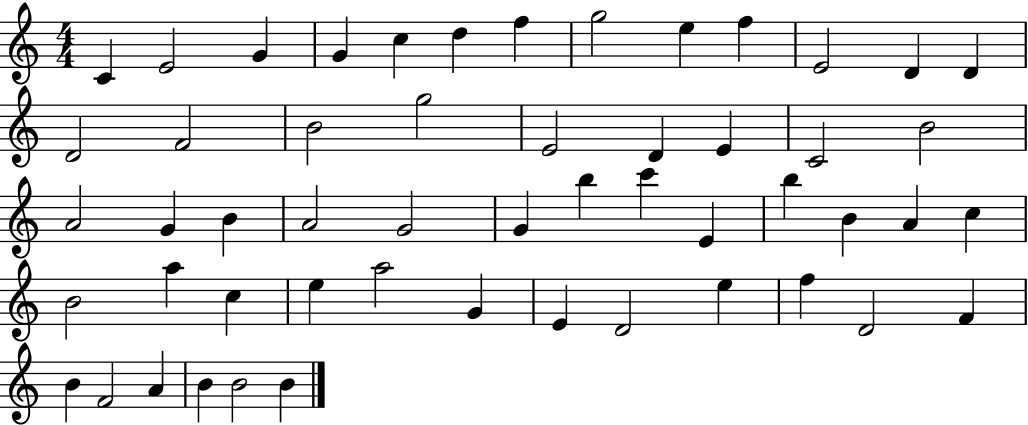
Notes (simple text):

C4/q E4/h G4/q G4/q C5/q D5/q F5/q G5/h E5/q F5/q E4/h D4/q D4/q D4/h F4/h B4/h G5/h E4/h D4/q E4/q C4/h B4/h A4/h G4/q B4/q A4/h G4/h G4/q B5/q C6/q E4/q B5/q B4/q A4/q C5/q B4/h A5/q C5/q E5/q A5/h G4/q E4/q D4/h E5/q F5/q D4/h F4/q B4/q F4/h A4/q B4/q B4/h B4/q